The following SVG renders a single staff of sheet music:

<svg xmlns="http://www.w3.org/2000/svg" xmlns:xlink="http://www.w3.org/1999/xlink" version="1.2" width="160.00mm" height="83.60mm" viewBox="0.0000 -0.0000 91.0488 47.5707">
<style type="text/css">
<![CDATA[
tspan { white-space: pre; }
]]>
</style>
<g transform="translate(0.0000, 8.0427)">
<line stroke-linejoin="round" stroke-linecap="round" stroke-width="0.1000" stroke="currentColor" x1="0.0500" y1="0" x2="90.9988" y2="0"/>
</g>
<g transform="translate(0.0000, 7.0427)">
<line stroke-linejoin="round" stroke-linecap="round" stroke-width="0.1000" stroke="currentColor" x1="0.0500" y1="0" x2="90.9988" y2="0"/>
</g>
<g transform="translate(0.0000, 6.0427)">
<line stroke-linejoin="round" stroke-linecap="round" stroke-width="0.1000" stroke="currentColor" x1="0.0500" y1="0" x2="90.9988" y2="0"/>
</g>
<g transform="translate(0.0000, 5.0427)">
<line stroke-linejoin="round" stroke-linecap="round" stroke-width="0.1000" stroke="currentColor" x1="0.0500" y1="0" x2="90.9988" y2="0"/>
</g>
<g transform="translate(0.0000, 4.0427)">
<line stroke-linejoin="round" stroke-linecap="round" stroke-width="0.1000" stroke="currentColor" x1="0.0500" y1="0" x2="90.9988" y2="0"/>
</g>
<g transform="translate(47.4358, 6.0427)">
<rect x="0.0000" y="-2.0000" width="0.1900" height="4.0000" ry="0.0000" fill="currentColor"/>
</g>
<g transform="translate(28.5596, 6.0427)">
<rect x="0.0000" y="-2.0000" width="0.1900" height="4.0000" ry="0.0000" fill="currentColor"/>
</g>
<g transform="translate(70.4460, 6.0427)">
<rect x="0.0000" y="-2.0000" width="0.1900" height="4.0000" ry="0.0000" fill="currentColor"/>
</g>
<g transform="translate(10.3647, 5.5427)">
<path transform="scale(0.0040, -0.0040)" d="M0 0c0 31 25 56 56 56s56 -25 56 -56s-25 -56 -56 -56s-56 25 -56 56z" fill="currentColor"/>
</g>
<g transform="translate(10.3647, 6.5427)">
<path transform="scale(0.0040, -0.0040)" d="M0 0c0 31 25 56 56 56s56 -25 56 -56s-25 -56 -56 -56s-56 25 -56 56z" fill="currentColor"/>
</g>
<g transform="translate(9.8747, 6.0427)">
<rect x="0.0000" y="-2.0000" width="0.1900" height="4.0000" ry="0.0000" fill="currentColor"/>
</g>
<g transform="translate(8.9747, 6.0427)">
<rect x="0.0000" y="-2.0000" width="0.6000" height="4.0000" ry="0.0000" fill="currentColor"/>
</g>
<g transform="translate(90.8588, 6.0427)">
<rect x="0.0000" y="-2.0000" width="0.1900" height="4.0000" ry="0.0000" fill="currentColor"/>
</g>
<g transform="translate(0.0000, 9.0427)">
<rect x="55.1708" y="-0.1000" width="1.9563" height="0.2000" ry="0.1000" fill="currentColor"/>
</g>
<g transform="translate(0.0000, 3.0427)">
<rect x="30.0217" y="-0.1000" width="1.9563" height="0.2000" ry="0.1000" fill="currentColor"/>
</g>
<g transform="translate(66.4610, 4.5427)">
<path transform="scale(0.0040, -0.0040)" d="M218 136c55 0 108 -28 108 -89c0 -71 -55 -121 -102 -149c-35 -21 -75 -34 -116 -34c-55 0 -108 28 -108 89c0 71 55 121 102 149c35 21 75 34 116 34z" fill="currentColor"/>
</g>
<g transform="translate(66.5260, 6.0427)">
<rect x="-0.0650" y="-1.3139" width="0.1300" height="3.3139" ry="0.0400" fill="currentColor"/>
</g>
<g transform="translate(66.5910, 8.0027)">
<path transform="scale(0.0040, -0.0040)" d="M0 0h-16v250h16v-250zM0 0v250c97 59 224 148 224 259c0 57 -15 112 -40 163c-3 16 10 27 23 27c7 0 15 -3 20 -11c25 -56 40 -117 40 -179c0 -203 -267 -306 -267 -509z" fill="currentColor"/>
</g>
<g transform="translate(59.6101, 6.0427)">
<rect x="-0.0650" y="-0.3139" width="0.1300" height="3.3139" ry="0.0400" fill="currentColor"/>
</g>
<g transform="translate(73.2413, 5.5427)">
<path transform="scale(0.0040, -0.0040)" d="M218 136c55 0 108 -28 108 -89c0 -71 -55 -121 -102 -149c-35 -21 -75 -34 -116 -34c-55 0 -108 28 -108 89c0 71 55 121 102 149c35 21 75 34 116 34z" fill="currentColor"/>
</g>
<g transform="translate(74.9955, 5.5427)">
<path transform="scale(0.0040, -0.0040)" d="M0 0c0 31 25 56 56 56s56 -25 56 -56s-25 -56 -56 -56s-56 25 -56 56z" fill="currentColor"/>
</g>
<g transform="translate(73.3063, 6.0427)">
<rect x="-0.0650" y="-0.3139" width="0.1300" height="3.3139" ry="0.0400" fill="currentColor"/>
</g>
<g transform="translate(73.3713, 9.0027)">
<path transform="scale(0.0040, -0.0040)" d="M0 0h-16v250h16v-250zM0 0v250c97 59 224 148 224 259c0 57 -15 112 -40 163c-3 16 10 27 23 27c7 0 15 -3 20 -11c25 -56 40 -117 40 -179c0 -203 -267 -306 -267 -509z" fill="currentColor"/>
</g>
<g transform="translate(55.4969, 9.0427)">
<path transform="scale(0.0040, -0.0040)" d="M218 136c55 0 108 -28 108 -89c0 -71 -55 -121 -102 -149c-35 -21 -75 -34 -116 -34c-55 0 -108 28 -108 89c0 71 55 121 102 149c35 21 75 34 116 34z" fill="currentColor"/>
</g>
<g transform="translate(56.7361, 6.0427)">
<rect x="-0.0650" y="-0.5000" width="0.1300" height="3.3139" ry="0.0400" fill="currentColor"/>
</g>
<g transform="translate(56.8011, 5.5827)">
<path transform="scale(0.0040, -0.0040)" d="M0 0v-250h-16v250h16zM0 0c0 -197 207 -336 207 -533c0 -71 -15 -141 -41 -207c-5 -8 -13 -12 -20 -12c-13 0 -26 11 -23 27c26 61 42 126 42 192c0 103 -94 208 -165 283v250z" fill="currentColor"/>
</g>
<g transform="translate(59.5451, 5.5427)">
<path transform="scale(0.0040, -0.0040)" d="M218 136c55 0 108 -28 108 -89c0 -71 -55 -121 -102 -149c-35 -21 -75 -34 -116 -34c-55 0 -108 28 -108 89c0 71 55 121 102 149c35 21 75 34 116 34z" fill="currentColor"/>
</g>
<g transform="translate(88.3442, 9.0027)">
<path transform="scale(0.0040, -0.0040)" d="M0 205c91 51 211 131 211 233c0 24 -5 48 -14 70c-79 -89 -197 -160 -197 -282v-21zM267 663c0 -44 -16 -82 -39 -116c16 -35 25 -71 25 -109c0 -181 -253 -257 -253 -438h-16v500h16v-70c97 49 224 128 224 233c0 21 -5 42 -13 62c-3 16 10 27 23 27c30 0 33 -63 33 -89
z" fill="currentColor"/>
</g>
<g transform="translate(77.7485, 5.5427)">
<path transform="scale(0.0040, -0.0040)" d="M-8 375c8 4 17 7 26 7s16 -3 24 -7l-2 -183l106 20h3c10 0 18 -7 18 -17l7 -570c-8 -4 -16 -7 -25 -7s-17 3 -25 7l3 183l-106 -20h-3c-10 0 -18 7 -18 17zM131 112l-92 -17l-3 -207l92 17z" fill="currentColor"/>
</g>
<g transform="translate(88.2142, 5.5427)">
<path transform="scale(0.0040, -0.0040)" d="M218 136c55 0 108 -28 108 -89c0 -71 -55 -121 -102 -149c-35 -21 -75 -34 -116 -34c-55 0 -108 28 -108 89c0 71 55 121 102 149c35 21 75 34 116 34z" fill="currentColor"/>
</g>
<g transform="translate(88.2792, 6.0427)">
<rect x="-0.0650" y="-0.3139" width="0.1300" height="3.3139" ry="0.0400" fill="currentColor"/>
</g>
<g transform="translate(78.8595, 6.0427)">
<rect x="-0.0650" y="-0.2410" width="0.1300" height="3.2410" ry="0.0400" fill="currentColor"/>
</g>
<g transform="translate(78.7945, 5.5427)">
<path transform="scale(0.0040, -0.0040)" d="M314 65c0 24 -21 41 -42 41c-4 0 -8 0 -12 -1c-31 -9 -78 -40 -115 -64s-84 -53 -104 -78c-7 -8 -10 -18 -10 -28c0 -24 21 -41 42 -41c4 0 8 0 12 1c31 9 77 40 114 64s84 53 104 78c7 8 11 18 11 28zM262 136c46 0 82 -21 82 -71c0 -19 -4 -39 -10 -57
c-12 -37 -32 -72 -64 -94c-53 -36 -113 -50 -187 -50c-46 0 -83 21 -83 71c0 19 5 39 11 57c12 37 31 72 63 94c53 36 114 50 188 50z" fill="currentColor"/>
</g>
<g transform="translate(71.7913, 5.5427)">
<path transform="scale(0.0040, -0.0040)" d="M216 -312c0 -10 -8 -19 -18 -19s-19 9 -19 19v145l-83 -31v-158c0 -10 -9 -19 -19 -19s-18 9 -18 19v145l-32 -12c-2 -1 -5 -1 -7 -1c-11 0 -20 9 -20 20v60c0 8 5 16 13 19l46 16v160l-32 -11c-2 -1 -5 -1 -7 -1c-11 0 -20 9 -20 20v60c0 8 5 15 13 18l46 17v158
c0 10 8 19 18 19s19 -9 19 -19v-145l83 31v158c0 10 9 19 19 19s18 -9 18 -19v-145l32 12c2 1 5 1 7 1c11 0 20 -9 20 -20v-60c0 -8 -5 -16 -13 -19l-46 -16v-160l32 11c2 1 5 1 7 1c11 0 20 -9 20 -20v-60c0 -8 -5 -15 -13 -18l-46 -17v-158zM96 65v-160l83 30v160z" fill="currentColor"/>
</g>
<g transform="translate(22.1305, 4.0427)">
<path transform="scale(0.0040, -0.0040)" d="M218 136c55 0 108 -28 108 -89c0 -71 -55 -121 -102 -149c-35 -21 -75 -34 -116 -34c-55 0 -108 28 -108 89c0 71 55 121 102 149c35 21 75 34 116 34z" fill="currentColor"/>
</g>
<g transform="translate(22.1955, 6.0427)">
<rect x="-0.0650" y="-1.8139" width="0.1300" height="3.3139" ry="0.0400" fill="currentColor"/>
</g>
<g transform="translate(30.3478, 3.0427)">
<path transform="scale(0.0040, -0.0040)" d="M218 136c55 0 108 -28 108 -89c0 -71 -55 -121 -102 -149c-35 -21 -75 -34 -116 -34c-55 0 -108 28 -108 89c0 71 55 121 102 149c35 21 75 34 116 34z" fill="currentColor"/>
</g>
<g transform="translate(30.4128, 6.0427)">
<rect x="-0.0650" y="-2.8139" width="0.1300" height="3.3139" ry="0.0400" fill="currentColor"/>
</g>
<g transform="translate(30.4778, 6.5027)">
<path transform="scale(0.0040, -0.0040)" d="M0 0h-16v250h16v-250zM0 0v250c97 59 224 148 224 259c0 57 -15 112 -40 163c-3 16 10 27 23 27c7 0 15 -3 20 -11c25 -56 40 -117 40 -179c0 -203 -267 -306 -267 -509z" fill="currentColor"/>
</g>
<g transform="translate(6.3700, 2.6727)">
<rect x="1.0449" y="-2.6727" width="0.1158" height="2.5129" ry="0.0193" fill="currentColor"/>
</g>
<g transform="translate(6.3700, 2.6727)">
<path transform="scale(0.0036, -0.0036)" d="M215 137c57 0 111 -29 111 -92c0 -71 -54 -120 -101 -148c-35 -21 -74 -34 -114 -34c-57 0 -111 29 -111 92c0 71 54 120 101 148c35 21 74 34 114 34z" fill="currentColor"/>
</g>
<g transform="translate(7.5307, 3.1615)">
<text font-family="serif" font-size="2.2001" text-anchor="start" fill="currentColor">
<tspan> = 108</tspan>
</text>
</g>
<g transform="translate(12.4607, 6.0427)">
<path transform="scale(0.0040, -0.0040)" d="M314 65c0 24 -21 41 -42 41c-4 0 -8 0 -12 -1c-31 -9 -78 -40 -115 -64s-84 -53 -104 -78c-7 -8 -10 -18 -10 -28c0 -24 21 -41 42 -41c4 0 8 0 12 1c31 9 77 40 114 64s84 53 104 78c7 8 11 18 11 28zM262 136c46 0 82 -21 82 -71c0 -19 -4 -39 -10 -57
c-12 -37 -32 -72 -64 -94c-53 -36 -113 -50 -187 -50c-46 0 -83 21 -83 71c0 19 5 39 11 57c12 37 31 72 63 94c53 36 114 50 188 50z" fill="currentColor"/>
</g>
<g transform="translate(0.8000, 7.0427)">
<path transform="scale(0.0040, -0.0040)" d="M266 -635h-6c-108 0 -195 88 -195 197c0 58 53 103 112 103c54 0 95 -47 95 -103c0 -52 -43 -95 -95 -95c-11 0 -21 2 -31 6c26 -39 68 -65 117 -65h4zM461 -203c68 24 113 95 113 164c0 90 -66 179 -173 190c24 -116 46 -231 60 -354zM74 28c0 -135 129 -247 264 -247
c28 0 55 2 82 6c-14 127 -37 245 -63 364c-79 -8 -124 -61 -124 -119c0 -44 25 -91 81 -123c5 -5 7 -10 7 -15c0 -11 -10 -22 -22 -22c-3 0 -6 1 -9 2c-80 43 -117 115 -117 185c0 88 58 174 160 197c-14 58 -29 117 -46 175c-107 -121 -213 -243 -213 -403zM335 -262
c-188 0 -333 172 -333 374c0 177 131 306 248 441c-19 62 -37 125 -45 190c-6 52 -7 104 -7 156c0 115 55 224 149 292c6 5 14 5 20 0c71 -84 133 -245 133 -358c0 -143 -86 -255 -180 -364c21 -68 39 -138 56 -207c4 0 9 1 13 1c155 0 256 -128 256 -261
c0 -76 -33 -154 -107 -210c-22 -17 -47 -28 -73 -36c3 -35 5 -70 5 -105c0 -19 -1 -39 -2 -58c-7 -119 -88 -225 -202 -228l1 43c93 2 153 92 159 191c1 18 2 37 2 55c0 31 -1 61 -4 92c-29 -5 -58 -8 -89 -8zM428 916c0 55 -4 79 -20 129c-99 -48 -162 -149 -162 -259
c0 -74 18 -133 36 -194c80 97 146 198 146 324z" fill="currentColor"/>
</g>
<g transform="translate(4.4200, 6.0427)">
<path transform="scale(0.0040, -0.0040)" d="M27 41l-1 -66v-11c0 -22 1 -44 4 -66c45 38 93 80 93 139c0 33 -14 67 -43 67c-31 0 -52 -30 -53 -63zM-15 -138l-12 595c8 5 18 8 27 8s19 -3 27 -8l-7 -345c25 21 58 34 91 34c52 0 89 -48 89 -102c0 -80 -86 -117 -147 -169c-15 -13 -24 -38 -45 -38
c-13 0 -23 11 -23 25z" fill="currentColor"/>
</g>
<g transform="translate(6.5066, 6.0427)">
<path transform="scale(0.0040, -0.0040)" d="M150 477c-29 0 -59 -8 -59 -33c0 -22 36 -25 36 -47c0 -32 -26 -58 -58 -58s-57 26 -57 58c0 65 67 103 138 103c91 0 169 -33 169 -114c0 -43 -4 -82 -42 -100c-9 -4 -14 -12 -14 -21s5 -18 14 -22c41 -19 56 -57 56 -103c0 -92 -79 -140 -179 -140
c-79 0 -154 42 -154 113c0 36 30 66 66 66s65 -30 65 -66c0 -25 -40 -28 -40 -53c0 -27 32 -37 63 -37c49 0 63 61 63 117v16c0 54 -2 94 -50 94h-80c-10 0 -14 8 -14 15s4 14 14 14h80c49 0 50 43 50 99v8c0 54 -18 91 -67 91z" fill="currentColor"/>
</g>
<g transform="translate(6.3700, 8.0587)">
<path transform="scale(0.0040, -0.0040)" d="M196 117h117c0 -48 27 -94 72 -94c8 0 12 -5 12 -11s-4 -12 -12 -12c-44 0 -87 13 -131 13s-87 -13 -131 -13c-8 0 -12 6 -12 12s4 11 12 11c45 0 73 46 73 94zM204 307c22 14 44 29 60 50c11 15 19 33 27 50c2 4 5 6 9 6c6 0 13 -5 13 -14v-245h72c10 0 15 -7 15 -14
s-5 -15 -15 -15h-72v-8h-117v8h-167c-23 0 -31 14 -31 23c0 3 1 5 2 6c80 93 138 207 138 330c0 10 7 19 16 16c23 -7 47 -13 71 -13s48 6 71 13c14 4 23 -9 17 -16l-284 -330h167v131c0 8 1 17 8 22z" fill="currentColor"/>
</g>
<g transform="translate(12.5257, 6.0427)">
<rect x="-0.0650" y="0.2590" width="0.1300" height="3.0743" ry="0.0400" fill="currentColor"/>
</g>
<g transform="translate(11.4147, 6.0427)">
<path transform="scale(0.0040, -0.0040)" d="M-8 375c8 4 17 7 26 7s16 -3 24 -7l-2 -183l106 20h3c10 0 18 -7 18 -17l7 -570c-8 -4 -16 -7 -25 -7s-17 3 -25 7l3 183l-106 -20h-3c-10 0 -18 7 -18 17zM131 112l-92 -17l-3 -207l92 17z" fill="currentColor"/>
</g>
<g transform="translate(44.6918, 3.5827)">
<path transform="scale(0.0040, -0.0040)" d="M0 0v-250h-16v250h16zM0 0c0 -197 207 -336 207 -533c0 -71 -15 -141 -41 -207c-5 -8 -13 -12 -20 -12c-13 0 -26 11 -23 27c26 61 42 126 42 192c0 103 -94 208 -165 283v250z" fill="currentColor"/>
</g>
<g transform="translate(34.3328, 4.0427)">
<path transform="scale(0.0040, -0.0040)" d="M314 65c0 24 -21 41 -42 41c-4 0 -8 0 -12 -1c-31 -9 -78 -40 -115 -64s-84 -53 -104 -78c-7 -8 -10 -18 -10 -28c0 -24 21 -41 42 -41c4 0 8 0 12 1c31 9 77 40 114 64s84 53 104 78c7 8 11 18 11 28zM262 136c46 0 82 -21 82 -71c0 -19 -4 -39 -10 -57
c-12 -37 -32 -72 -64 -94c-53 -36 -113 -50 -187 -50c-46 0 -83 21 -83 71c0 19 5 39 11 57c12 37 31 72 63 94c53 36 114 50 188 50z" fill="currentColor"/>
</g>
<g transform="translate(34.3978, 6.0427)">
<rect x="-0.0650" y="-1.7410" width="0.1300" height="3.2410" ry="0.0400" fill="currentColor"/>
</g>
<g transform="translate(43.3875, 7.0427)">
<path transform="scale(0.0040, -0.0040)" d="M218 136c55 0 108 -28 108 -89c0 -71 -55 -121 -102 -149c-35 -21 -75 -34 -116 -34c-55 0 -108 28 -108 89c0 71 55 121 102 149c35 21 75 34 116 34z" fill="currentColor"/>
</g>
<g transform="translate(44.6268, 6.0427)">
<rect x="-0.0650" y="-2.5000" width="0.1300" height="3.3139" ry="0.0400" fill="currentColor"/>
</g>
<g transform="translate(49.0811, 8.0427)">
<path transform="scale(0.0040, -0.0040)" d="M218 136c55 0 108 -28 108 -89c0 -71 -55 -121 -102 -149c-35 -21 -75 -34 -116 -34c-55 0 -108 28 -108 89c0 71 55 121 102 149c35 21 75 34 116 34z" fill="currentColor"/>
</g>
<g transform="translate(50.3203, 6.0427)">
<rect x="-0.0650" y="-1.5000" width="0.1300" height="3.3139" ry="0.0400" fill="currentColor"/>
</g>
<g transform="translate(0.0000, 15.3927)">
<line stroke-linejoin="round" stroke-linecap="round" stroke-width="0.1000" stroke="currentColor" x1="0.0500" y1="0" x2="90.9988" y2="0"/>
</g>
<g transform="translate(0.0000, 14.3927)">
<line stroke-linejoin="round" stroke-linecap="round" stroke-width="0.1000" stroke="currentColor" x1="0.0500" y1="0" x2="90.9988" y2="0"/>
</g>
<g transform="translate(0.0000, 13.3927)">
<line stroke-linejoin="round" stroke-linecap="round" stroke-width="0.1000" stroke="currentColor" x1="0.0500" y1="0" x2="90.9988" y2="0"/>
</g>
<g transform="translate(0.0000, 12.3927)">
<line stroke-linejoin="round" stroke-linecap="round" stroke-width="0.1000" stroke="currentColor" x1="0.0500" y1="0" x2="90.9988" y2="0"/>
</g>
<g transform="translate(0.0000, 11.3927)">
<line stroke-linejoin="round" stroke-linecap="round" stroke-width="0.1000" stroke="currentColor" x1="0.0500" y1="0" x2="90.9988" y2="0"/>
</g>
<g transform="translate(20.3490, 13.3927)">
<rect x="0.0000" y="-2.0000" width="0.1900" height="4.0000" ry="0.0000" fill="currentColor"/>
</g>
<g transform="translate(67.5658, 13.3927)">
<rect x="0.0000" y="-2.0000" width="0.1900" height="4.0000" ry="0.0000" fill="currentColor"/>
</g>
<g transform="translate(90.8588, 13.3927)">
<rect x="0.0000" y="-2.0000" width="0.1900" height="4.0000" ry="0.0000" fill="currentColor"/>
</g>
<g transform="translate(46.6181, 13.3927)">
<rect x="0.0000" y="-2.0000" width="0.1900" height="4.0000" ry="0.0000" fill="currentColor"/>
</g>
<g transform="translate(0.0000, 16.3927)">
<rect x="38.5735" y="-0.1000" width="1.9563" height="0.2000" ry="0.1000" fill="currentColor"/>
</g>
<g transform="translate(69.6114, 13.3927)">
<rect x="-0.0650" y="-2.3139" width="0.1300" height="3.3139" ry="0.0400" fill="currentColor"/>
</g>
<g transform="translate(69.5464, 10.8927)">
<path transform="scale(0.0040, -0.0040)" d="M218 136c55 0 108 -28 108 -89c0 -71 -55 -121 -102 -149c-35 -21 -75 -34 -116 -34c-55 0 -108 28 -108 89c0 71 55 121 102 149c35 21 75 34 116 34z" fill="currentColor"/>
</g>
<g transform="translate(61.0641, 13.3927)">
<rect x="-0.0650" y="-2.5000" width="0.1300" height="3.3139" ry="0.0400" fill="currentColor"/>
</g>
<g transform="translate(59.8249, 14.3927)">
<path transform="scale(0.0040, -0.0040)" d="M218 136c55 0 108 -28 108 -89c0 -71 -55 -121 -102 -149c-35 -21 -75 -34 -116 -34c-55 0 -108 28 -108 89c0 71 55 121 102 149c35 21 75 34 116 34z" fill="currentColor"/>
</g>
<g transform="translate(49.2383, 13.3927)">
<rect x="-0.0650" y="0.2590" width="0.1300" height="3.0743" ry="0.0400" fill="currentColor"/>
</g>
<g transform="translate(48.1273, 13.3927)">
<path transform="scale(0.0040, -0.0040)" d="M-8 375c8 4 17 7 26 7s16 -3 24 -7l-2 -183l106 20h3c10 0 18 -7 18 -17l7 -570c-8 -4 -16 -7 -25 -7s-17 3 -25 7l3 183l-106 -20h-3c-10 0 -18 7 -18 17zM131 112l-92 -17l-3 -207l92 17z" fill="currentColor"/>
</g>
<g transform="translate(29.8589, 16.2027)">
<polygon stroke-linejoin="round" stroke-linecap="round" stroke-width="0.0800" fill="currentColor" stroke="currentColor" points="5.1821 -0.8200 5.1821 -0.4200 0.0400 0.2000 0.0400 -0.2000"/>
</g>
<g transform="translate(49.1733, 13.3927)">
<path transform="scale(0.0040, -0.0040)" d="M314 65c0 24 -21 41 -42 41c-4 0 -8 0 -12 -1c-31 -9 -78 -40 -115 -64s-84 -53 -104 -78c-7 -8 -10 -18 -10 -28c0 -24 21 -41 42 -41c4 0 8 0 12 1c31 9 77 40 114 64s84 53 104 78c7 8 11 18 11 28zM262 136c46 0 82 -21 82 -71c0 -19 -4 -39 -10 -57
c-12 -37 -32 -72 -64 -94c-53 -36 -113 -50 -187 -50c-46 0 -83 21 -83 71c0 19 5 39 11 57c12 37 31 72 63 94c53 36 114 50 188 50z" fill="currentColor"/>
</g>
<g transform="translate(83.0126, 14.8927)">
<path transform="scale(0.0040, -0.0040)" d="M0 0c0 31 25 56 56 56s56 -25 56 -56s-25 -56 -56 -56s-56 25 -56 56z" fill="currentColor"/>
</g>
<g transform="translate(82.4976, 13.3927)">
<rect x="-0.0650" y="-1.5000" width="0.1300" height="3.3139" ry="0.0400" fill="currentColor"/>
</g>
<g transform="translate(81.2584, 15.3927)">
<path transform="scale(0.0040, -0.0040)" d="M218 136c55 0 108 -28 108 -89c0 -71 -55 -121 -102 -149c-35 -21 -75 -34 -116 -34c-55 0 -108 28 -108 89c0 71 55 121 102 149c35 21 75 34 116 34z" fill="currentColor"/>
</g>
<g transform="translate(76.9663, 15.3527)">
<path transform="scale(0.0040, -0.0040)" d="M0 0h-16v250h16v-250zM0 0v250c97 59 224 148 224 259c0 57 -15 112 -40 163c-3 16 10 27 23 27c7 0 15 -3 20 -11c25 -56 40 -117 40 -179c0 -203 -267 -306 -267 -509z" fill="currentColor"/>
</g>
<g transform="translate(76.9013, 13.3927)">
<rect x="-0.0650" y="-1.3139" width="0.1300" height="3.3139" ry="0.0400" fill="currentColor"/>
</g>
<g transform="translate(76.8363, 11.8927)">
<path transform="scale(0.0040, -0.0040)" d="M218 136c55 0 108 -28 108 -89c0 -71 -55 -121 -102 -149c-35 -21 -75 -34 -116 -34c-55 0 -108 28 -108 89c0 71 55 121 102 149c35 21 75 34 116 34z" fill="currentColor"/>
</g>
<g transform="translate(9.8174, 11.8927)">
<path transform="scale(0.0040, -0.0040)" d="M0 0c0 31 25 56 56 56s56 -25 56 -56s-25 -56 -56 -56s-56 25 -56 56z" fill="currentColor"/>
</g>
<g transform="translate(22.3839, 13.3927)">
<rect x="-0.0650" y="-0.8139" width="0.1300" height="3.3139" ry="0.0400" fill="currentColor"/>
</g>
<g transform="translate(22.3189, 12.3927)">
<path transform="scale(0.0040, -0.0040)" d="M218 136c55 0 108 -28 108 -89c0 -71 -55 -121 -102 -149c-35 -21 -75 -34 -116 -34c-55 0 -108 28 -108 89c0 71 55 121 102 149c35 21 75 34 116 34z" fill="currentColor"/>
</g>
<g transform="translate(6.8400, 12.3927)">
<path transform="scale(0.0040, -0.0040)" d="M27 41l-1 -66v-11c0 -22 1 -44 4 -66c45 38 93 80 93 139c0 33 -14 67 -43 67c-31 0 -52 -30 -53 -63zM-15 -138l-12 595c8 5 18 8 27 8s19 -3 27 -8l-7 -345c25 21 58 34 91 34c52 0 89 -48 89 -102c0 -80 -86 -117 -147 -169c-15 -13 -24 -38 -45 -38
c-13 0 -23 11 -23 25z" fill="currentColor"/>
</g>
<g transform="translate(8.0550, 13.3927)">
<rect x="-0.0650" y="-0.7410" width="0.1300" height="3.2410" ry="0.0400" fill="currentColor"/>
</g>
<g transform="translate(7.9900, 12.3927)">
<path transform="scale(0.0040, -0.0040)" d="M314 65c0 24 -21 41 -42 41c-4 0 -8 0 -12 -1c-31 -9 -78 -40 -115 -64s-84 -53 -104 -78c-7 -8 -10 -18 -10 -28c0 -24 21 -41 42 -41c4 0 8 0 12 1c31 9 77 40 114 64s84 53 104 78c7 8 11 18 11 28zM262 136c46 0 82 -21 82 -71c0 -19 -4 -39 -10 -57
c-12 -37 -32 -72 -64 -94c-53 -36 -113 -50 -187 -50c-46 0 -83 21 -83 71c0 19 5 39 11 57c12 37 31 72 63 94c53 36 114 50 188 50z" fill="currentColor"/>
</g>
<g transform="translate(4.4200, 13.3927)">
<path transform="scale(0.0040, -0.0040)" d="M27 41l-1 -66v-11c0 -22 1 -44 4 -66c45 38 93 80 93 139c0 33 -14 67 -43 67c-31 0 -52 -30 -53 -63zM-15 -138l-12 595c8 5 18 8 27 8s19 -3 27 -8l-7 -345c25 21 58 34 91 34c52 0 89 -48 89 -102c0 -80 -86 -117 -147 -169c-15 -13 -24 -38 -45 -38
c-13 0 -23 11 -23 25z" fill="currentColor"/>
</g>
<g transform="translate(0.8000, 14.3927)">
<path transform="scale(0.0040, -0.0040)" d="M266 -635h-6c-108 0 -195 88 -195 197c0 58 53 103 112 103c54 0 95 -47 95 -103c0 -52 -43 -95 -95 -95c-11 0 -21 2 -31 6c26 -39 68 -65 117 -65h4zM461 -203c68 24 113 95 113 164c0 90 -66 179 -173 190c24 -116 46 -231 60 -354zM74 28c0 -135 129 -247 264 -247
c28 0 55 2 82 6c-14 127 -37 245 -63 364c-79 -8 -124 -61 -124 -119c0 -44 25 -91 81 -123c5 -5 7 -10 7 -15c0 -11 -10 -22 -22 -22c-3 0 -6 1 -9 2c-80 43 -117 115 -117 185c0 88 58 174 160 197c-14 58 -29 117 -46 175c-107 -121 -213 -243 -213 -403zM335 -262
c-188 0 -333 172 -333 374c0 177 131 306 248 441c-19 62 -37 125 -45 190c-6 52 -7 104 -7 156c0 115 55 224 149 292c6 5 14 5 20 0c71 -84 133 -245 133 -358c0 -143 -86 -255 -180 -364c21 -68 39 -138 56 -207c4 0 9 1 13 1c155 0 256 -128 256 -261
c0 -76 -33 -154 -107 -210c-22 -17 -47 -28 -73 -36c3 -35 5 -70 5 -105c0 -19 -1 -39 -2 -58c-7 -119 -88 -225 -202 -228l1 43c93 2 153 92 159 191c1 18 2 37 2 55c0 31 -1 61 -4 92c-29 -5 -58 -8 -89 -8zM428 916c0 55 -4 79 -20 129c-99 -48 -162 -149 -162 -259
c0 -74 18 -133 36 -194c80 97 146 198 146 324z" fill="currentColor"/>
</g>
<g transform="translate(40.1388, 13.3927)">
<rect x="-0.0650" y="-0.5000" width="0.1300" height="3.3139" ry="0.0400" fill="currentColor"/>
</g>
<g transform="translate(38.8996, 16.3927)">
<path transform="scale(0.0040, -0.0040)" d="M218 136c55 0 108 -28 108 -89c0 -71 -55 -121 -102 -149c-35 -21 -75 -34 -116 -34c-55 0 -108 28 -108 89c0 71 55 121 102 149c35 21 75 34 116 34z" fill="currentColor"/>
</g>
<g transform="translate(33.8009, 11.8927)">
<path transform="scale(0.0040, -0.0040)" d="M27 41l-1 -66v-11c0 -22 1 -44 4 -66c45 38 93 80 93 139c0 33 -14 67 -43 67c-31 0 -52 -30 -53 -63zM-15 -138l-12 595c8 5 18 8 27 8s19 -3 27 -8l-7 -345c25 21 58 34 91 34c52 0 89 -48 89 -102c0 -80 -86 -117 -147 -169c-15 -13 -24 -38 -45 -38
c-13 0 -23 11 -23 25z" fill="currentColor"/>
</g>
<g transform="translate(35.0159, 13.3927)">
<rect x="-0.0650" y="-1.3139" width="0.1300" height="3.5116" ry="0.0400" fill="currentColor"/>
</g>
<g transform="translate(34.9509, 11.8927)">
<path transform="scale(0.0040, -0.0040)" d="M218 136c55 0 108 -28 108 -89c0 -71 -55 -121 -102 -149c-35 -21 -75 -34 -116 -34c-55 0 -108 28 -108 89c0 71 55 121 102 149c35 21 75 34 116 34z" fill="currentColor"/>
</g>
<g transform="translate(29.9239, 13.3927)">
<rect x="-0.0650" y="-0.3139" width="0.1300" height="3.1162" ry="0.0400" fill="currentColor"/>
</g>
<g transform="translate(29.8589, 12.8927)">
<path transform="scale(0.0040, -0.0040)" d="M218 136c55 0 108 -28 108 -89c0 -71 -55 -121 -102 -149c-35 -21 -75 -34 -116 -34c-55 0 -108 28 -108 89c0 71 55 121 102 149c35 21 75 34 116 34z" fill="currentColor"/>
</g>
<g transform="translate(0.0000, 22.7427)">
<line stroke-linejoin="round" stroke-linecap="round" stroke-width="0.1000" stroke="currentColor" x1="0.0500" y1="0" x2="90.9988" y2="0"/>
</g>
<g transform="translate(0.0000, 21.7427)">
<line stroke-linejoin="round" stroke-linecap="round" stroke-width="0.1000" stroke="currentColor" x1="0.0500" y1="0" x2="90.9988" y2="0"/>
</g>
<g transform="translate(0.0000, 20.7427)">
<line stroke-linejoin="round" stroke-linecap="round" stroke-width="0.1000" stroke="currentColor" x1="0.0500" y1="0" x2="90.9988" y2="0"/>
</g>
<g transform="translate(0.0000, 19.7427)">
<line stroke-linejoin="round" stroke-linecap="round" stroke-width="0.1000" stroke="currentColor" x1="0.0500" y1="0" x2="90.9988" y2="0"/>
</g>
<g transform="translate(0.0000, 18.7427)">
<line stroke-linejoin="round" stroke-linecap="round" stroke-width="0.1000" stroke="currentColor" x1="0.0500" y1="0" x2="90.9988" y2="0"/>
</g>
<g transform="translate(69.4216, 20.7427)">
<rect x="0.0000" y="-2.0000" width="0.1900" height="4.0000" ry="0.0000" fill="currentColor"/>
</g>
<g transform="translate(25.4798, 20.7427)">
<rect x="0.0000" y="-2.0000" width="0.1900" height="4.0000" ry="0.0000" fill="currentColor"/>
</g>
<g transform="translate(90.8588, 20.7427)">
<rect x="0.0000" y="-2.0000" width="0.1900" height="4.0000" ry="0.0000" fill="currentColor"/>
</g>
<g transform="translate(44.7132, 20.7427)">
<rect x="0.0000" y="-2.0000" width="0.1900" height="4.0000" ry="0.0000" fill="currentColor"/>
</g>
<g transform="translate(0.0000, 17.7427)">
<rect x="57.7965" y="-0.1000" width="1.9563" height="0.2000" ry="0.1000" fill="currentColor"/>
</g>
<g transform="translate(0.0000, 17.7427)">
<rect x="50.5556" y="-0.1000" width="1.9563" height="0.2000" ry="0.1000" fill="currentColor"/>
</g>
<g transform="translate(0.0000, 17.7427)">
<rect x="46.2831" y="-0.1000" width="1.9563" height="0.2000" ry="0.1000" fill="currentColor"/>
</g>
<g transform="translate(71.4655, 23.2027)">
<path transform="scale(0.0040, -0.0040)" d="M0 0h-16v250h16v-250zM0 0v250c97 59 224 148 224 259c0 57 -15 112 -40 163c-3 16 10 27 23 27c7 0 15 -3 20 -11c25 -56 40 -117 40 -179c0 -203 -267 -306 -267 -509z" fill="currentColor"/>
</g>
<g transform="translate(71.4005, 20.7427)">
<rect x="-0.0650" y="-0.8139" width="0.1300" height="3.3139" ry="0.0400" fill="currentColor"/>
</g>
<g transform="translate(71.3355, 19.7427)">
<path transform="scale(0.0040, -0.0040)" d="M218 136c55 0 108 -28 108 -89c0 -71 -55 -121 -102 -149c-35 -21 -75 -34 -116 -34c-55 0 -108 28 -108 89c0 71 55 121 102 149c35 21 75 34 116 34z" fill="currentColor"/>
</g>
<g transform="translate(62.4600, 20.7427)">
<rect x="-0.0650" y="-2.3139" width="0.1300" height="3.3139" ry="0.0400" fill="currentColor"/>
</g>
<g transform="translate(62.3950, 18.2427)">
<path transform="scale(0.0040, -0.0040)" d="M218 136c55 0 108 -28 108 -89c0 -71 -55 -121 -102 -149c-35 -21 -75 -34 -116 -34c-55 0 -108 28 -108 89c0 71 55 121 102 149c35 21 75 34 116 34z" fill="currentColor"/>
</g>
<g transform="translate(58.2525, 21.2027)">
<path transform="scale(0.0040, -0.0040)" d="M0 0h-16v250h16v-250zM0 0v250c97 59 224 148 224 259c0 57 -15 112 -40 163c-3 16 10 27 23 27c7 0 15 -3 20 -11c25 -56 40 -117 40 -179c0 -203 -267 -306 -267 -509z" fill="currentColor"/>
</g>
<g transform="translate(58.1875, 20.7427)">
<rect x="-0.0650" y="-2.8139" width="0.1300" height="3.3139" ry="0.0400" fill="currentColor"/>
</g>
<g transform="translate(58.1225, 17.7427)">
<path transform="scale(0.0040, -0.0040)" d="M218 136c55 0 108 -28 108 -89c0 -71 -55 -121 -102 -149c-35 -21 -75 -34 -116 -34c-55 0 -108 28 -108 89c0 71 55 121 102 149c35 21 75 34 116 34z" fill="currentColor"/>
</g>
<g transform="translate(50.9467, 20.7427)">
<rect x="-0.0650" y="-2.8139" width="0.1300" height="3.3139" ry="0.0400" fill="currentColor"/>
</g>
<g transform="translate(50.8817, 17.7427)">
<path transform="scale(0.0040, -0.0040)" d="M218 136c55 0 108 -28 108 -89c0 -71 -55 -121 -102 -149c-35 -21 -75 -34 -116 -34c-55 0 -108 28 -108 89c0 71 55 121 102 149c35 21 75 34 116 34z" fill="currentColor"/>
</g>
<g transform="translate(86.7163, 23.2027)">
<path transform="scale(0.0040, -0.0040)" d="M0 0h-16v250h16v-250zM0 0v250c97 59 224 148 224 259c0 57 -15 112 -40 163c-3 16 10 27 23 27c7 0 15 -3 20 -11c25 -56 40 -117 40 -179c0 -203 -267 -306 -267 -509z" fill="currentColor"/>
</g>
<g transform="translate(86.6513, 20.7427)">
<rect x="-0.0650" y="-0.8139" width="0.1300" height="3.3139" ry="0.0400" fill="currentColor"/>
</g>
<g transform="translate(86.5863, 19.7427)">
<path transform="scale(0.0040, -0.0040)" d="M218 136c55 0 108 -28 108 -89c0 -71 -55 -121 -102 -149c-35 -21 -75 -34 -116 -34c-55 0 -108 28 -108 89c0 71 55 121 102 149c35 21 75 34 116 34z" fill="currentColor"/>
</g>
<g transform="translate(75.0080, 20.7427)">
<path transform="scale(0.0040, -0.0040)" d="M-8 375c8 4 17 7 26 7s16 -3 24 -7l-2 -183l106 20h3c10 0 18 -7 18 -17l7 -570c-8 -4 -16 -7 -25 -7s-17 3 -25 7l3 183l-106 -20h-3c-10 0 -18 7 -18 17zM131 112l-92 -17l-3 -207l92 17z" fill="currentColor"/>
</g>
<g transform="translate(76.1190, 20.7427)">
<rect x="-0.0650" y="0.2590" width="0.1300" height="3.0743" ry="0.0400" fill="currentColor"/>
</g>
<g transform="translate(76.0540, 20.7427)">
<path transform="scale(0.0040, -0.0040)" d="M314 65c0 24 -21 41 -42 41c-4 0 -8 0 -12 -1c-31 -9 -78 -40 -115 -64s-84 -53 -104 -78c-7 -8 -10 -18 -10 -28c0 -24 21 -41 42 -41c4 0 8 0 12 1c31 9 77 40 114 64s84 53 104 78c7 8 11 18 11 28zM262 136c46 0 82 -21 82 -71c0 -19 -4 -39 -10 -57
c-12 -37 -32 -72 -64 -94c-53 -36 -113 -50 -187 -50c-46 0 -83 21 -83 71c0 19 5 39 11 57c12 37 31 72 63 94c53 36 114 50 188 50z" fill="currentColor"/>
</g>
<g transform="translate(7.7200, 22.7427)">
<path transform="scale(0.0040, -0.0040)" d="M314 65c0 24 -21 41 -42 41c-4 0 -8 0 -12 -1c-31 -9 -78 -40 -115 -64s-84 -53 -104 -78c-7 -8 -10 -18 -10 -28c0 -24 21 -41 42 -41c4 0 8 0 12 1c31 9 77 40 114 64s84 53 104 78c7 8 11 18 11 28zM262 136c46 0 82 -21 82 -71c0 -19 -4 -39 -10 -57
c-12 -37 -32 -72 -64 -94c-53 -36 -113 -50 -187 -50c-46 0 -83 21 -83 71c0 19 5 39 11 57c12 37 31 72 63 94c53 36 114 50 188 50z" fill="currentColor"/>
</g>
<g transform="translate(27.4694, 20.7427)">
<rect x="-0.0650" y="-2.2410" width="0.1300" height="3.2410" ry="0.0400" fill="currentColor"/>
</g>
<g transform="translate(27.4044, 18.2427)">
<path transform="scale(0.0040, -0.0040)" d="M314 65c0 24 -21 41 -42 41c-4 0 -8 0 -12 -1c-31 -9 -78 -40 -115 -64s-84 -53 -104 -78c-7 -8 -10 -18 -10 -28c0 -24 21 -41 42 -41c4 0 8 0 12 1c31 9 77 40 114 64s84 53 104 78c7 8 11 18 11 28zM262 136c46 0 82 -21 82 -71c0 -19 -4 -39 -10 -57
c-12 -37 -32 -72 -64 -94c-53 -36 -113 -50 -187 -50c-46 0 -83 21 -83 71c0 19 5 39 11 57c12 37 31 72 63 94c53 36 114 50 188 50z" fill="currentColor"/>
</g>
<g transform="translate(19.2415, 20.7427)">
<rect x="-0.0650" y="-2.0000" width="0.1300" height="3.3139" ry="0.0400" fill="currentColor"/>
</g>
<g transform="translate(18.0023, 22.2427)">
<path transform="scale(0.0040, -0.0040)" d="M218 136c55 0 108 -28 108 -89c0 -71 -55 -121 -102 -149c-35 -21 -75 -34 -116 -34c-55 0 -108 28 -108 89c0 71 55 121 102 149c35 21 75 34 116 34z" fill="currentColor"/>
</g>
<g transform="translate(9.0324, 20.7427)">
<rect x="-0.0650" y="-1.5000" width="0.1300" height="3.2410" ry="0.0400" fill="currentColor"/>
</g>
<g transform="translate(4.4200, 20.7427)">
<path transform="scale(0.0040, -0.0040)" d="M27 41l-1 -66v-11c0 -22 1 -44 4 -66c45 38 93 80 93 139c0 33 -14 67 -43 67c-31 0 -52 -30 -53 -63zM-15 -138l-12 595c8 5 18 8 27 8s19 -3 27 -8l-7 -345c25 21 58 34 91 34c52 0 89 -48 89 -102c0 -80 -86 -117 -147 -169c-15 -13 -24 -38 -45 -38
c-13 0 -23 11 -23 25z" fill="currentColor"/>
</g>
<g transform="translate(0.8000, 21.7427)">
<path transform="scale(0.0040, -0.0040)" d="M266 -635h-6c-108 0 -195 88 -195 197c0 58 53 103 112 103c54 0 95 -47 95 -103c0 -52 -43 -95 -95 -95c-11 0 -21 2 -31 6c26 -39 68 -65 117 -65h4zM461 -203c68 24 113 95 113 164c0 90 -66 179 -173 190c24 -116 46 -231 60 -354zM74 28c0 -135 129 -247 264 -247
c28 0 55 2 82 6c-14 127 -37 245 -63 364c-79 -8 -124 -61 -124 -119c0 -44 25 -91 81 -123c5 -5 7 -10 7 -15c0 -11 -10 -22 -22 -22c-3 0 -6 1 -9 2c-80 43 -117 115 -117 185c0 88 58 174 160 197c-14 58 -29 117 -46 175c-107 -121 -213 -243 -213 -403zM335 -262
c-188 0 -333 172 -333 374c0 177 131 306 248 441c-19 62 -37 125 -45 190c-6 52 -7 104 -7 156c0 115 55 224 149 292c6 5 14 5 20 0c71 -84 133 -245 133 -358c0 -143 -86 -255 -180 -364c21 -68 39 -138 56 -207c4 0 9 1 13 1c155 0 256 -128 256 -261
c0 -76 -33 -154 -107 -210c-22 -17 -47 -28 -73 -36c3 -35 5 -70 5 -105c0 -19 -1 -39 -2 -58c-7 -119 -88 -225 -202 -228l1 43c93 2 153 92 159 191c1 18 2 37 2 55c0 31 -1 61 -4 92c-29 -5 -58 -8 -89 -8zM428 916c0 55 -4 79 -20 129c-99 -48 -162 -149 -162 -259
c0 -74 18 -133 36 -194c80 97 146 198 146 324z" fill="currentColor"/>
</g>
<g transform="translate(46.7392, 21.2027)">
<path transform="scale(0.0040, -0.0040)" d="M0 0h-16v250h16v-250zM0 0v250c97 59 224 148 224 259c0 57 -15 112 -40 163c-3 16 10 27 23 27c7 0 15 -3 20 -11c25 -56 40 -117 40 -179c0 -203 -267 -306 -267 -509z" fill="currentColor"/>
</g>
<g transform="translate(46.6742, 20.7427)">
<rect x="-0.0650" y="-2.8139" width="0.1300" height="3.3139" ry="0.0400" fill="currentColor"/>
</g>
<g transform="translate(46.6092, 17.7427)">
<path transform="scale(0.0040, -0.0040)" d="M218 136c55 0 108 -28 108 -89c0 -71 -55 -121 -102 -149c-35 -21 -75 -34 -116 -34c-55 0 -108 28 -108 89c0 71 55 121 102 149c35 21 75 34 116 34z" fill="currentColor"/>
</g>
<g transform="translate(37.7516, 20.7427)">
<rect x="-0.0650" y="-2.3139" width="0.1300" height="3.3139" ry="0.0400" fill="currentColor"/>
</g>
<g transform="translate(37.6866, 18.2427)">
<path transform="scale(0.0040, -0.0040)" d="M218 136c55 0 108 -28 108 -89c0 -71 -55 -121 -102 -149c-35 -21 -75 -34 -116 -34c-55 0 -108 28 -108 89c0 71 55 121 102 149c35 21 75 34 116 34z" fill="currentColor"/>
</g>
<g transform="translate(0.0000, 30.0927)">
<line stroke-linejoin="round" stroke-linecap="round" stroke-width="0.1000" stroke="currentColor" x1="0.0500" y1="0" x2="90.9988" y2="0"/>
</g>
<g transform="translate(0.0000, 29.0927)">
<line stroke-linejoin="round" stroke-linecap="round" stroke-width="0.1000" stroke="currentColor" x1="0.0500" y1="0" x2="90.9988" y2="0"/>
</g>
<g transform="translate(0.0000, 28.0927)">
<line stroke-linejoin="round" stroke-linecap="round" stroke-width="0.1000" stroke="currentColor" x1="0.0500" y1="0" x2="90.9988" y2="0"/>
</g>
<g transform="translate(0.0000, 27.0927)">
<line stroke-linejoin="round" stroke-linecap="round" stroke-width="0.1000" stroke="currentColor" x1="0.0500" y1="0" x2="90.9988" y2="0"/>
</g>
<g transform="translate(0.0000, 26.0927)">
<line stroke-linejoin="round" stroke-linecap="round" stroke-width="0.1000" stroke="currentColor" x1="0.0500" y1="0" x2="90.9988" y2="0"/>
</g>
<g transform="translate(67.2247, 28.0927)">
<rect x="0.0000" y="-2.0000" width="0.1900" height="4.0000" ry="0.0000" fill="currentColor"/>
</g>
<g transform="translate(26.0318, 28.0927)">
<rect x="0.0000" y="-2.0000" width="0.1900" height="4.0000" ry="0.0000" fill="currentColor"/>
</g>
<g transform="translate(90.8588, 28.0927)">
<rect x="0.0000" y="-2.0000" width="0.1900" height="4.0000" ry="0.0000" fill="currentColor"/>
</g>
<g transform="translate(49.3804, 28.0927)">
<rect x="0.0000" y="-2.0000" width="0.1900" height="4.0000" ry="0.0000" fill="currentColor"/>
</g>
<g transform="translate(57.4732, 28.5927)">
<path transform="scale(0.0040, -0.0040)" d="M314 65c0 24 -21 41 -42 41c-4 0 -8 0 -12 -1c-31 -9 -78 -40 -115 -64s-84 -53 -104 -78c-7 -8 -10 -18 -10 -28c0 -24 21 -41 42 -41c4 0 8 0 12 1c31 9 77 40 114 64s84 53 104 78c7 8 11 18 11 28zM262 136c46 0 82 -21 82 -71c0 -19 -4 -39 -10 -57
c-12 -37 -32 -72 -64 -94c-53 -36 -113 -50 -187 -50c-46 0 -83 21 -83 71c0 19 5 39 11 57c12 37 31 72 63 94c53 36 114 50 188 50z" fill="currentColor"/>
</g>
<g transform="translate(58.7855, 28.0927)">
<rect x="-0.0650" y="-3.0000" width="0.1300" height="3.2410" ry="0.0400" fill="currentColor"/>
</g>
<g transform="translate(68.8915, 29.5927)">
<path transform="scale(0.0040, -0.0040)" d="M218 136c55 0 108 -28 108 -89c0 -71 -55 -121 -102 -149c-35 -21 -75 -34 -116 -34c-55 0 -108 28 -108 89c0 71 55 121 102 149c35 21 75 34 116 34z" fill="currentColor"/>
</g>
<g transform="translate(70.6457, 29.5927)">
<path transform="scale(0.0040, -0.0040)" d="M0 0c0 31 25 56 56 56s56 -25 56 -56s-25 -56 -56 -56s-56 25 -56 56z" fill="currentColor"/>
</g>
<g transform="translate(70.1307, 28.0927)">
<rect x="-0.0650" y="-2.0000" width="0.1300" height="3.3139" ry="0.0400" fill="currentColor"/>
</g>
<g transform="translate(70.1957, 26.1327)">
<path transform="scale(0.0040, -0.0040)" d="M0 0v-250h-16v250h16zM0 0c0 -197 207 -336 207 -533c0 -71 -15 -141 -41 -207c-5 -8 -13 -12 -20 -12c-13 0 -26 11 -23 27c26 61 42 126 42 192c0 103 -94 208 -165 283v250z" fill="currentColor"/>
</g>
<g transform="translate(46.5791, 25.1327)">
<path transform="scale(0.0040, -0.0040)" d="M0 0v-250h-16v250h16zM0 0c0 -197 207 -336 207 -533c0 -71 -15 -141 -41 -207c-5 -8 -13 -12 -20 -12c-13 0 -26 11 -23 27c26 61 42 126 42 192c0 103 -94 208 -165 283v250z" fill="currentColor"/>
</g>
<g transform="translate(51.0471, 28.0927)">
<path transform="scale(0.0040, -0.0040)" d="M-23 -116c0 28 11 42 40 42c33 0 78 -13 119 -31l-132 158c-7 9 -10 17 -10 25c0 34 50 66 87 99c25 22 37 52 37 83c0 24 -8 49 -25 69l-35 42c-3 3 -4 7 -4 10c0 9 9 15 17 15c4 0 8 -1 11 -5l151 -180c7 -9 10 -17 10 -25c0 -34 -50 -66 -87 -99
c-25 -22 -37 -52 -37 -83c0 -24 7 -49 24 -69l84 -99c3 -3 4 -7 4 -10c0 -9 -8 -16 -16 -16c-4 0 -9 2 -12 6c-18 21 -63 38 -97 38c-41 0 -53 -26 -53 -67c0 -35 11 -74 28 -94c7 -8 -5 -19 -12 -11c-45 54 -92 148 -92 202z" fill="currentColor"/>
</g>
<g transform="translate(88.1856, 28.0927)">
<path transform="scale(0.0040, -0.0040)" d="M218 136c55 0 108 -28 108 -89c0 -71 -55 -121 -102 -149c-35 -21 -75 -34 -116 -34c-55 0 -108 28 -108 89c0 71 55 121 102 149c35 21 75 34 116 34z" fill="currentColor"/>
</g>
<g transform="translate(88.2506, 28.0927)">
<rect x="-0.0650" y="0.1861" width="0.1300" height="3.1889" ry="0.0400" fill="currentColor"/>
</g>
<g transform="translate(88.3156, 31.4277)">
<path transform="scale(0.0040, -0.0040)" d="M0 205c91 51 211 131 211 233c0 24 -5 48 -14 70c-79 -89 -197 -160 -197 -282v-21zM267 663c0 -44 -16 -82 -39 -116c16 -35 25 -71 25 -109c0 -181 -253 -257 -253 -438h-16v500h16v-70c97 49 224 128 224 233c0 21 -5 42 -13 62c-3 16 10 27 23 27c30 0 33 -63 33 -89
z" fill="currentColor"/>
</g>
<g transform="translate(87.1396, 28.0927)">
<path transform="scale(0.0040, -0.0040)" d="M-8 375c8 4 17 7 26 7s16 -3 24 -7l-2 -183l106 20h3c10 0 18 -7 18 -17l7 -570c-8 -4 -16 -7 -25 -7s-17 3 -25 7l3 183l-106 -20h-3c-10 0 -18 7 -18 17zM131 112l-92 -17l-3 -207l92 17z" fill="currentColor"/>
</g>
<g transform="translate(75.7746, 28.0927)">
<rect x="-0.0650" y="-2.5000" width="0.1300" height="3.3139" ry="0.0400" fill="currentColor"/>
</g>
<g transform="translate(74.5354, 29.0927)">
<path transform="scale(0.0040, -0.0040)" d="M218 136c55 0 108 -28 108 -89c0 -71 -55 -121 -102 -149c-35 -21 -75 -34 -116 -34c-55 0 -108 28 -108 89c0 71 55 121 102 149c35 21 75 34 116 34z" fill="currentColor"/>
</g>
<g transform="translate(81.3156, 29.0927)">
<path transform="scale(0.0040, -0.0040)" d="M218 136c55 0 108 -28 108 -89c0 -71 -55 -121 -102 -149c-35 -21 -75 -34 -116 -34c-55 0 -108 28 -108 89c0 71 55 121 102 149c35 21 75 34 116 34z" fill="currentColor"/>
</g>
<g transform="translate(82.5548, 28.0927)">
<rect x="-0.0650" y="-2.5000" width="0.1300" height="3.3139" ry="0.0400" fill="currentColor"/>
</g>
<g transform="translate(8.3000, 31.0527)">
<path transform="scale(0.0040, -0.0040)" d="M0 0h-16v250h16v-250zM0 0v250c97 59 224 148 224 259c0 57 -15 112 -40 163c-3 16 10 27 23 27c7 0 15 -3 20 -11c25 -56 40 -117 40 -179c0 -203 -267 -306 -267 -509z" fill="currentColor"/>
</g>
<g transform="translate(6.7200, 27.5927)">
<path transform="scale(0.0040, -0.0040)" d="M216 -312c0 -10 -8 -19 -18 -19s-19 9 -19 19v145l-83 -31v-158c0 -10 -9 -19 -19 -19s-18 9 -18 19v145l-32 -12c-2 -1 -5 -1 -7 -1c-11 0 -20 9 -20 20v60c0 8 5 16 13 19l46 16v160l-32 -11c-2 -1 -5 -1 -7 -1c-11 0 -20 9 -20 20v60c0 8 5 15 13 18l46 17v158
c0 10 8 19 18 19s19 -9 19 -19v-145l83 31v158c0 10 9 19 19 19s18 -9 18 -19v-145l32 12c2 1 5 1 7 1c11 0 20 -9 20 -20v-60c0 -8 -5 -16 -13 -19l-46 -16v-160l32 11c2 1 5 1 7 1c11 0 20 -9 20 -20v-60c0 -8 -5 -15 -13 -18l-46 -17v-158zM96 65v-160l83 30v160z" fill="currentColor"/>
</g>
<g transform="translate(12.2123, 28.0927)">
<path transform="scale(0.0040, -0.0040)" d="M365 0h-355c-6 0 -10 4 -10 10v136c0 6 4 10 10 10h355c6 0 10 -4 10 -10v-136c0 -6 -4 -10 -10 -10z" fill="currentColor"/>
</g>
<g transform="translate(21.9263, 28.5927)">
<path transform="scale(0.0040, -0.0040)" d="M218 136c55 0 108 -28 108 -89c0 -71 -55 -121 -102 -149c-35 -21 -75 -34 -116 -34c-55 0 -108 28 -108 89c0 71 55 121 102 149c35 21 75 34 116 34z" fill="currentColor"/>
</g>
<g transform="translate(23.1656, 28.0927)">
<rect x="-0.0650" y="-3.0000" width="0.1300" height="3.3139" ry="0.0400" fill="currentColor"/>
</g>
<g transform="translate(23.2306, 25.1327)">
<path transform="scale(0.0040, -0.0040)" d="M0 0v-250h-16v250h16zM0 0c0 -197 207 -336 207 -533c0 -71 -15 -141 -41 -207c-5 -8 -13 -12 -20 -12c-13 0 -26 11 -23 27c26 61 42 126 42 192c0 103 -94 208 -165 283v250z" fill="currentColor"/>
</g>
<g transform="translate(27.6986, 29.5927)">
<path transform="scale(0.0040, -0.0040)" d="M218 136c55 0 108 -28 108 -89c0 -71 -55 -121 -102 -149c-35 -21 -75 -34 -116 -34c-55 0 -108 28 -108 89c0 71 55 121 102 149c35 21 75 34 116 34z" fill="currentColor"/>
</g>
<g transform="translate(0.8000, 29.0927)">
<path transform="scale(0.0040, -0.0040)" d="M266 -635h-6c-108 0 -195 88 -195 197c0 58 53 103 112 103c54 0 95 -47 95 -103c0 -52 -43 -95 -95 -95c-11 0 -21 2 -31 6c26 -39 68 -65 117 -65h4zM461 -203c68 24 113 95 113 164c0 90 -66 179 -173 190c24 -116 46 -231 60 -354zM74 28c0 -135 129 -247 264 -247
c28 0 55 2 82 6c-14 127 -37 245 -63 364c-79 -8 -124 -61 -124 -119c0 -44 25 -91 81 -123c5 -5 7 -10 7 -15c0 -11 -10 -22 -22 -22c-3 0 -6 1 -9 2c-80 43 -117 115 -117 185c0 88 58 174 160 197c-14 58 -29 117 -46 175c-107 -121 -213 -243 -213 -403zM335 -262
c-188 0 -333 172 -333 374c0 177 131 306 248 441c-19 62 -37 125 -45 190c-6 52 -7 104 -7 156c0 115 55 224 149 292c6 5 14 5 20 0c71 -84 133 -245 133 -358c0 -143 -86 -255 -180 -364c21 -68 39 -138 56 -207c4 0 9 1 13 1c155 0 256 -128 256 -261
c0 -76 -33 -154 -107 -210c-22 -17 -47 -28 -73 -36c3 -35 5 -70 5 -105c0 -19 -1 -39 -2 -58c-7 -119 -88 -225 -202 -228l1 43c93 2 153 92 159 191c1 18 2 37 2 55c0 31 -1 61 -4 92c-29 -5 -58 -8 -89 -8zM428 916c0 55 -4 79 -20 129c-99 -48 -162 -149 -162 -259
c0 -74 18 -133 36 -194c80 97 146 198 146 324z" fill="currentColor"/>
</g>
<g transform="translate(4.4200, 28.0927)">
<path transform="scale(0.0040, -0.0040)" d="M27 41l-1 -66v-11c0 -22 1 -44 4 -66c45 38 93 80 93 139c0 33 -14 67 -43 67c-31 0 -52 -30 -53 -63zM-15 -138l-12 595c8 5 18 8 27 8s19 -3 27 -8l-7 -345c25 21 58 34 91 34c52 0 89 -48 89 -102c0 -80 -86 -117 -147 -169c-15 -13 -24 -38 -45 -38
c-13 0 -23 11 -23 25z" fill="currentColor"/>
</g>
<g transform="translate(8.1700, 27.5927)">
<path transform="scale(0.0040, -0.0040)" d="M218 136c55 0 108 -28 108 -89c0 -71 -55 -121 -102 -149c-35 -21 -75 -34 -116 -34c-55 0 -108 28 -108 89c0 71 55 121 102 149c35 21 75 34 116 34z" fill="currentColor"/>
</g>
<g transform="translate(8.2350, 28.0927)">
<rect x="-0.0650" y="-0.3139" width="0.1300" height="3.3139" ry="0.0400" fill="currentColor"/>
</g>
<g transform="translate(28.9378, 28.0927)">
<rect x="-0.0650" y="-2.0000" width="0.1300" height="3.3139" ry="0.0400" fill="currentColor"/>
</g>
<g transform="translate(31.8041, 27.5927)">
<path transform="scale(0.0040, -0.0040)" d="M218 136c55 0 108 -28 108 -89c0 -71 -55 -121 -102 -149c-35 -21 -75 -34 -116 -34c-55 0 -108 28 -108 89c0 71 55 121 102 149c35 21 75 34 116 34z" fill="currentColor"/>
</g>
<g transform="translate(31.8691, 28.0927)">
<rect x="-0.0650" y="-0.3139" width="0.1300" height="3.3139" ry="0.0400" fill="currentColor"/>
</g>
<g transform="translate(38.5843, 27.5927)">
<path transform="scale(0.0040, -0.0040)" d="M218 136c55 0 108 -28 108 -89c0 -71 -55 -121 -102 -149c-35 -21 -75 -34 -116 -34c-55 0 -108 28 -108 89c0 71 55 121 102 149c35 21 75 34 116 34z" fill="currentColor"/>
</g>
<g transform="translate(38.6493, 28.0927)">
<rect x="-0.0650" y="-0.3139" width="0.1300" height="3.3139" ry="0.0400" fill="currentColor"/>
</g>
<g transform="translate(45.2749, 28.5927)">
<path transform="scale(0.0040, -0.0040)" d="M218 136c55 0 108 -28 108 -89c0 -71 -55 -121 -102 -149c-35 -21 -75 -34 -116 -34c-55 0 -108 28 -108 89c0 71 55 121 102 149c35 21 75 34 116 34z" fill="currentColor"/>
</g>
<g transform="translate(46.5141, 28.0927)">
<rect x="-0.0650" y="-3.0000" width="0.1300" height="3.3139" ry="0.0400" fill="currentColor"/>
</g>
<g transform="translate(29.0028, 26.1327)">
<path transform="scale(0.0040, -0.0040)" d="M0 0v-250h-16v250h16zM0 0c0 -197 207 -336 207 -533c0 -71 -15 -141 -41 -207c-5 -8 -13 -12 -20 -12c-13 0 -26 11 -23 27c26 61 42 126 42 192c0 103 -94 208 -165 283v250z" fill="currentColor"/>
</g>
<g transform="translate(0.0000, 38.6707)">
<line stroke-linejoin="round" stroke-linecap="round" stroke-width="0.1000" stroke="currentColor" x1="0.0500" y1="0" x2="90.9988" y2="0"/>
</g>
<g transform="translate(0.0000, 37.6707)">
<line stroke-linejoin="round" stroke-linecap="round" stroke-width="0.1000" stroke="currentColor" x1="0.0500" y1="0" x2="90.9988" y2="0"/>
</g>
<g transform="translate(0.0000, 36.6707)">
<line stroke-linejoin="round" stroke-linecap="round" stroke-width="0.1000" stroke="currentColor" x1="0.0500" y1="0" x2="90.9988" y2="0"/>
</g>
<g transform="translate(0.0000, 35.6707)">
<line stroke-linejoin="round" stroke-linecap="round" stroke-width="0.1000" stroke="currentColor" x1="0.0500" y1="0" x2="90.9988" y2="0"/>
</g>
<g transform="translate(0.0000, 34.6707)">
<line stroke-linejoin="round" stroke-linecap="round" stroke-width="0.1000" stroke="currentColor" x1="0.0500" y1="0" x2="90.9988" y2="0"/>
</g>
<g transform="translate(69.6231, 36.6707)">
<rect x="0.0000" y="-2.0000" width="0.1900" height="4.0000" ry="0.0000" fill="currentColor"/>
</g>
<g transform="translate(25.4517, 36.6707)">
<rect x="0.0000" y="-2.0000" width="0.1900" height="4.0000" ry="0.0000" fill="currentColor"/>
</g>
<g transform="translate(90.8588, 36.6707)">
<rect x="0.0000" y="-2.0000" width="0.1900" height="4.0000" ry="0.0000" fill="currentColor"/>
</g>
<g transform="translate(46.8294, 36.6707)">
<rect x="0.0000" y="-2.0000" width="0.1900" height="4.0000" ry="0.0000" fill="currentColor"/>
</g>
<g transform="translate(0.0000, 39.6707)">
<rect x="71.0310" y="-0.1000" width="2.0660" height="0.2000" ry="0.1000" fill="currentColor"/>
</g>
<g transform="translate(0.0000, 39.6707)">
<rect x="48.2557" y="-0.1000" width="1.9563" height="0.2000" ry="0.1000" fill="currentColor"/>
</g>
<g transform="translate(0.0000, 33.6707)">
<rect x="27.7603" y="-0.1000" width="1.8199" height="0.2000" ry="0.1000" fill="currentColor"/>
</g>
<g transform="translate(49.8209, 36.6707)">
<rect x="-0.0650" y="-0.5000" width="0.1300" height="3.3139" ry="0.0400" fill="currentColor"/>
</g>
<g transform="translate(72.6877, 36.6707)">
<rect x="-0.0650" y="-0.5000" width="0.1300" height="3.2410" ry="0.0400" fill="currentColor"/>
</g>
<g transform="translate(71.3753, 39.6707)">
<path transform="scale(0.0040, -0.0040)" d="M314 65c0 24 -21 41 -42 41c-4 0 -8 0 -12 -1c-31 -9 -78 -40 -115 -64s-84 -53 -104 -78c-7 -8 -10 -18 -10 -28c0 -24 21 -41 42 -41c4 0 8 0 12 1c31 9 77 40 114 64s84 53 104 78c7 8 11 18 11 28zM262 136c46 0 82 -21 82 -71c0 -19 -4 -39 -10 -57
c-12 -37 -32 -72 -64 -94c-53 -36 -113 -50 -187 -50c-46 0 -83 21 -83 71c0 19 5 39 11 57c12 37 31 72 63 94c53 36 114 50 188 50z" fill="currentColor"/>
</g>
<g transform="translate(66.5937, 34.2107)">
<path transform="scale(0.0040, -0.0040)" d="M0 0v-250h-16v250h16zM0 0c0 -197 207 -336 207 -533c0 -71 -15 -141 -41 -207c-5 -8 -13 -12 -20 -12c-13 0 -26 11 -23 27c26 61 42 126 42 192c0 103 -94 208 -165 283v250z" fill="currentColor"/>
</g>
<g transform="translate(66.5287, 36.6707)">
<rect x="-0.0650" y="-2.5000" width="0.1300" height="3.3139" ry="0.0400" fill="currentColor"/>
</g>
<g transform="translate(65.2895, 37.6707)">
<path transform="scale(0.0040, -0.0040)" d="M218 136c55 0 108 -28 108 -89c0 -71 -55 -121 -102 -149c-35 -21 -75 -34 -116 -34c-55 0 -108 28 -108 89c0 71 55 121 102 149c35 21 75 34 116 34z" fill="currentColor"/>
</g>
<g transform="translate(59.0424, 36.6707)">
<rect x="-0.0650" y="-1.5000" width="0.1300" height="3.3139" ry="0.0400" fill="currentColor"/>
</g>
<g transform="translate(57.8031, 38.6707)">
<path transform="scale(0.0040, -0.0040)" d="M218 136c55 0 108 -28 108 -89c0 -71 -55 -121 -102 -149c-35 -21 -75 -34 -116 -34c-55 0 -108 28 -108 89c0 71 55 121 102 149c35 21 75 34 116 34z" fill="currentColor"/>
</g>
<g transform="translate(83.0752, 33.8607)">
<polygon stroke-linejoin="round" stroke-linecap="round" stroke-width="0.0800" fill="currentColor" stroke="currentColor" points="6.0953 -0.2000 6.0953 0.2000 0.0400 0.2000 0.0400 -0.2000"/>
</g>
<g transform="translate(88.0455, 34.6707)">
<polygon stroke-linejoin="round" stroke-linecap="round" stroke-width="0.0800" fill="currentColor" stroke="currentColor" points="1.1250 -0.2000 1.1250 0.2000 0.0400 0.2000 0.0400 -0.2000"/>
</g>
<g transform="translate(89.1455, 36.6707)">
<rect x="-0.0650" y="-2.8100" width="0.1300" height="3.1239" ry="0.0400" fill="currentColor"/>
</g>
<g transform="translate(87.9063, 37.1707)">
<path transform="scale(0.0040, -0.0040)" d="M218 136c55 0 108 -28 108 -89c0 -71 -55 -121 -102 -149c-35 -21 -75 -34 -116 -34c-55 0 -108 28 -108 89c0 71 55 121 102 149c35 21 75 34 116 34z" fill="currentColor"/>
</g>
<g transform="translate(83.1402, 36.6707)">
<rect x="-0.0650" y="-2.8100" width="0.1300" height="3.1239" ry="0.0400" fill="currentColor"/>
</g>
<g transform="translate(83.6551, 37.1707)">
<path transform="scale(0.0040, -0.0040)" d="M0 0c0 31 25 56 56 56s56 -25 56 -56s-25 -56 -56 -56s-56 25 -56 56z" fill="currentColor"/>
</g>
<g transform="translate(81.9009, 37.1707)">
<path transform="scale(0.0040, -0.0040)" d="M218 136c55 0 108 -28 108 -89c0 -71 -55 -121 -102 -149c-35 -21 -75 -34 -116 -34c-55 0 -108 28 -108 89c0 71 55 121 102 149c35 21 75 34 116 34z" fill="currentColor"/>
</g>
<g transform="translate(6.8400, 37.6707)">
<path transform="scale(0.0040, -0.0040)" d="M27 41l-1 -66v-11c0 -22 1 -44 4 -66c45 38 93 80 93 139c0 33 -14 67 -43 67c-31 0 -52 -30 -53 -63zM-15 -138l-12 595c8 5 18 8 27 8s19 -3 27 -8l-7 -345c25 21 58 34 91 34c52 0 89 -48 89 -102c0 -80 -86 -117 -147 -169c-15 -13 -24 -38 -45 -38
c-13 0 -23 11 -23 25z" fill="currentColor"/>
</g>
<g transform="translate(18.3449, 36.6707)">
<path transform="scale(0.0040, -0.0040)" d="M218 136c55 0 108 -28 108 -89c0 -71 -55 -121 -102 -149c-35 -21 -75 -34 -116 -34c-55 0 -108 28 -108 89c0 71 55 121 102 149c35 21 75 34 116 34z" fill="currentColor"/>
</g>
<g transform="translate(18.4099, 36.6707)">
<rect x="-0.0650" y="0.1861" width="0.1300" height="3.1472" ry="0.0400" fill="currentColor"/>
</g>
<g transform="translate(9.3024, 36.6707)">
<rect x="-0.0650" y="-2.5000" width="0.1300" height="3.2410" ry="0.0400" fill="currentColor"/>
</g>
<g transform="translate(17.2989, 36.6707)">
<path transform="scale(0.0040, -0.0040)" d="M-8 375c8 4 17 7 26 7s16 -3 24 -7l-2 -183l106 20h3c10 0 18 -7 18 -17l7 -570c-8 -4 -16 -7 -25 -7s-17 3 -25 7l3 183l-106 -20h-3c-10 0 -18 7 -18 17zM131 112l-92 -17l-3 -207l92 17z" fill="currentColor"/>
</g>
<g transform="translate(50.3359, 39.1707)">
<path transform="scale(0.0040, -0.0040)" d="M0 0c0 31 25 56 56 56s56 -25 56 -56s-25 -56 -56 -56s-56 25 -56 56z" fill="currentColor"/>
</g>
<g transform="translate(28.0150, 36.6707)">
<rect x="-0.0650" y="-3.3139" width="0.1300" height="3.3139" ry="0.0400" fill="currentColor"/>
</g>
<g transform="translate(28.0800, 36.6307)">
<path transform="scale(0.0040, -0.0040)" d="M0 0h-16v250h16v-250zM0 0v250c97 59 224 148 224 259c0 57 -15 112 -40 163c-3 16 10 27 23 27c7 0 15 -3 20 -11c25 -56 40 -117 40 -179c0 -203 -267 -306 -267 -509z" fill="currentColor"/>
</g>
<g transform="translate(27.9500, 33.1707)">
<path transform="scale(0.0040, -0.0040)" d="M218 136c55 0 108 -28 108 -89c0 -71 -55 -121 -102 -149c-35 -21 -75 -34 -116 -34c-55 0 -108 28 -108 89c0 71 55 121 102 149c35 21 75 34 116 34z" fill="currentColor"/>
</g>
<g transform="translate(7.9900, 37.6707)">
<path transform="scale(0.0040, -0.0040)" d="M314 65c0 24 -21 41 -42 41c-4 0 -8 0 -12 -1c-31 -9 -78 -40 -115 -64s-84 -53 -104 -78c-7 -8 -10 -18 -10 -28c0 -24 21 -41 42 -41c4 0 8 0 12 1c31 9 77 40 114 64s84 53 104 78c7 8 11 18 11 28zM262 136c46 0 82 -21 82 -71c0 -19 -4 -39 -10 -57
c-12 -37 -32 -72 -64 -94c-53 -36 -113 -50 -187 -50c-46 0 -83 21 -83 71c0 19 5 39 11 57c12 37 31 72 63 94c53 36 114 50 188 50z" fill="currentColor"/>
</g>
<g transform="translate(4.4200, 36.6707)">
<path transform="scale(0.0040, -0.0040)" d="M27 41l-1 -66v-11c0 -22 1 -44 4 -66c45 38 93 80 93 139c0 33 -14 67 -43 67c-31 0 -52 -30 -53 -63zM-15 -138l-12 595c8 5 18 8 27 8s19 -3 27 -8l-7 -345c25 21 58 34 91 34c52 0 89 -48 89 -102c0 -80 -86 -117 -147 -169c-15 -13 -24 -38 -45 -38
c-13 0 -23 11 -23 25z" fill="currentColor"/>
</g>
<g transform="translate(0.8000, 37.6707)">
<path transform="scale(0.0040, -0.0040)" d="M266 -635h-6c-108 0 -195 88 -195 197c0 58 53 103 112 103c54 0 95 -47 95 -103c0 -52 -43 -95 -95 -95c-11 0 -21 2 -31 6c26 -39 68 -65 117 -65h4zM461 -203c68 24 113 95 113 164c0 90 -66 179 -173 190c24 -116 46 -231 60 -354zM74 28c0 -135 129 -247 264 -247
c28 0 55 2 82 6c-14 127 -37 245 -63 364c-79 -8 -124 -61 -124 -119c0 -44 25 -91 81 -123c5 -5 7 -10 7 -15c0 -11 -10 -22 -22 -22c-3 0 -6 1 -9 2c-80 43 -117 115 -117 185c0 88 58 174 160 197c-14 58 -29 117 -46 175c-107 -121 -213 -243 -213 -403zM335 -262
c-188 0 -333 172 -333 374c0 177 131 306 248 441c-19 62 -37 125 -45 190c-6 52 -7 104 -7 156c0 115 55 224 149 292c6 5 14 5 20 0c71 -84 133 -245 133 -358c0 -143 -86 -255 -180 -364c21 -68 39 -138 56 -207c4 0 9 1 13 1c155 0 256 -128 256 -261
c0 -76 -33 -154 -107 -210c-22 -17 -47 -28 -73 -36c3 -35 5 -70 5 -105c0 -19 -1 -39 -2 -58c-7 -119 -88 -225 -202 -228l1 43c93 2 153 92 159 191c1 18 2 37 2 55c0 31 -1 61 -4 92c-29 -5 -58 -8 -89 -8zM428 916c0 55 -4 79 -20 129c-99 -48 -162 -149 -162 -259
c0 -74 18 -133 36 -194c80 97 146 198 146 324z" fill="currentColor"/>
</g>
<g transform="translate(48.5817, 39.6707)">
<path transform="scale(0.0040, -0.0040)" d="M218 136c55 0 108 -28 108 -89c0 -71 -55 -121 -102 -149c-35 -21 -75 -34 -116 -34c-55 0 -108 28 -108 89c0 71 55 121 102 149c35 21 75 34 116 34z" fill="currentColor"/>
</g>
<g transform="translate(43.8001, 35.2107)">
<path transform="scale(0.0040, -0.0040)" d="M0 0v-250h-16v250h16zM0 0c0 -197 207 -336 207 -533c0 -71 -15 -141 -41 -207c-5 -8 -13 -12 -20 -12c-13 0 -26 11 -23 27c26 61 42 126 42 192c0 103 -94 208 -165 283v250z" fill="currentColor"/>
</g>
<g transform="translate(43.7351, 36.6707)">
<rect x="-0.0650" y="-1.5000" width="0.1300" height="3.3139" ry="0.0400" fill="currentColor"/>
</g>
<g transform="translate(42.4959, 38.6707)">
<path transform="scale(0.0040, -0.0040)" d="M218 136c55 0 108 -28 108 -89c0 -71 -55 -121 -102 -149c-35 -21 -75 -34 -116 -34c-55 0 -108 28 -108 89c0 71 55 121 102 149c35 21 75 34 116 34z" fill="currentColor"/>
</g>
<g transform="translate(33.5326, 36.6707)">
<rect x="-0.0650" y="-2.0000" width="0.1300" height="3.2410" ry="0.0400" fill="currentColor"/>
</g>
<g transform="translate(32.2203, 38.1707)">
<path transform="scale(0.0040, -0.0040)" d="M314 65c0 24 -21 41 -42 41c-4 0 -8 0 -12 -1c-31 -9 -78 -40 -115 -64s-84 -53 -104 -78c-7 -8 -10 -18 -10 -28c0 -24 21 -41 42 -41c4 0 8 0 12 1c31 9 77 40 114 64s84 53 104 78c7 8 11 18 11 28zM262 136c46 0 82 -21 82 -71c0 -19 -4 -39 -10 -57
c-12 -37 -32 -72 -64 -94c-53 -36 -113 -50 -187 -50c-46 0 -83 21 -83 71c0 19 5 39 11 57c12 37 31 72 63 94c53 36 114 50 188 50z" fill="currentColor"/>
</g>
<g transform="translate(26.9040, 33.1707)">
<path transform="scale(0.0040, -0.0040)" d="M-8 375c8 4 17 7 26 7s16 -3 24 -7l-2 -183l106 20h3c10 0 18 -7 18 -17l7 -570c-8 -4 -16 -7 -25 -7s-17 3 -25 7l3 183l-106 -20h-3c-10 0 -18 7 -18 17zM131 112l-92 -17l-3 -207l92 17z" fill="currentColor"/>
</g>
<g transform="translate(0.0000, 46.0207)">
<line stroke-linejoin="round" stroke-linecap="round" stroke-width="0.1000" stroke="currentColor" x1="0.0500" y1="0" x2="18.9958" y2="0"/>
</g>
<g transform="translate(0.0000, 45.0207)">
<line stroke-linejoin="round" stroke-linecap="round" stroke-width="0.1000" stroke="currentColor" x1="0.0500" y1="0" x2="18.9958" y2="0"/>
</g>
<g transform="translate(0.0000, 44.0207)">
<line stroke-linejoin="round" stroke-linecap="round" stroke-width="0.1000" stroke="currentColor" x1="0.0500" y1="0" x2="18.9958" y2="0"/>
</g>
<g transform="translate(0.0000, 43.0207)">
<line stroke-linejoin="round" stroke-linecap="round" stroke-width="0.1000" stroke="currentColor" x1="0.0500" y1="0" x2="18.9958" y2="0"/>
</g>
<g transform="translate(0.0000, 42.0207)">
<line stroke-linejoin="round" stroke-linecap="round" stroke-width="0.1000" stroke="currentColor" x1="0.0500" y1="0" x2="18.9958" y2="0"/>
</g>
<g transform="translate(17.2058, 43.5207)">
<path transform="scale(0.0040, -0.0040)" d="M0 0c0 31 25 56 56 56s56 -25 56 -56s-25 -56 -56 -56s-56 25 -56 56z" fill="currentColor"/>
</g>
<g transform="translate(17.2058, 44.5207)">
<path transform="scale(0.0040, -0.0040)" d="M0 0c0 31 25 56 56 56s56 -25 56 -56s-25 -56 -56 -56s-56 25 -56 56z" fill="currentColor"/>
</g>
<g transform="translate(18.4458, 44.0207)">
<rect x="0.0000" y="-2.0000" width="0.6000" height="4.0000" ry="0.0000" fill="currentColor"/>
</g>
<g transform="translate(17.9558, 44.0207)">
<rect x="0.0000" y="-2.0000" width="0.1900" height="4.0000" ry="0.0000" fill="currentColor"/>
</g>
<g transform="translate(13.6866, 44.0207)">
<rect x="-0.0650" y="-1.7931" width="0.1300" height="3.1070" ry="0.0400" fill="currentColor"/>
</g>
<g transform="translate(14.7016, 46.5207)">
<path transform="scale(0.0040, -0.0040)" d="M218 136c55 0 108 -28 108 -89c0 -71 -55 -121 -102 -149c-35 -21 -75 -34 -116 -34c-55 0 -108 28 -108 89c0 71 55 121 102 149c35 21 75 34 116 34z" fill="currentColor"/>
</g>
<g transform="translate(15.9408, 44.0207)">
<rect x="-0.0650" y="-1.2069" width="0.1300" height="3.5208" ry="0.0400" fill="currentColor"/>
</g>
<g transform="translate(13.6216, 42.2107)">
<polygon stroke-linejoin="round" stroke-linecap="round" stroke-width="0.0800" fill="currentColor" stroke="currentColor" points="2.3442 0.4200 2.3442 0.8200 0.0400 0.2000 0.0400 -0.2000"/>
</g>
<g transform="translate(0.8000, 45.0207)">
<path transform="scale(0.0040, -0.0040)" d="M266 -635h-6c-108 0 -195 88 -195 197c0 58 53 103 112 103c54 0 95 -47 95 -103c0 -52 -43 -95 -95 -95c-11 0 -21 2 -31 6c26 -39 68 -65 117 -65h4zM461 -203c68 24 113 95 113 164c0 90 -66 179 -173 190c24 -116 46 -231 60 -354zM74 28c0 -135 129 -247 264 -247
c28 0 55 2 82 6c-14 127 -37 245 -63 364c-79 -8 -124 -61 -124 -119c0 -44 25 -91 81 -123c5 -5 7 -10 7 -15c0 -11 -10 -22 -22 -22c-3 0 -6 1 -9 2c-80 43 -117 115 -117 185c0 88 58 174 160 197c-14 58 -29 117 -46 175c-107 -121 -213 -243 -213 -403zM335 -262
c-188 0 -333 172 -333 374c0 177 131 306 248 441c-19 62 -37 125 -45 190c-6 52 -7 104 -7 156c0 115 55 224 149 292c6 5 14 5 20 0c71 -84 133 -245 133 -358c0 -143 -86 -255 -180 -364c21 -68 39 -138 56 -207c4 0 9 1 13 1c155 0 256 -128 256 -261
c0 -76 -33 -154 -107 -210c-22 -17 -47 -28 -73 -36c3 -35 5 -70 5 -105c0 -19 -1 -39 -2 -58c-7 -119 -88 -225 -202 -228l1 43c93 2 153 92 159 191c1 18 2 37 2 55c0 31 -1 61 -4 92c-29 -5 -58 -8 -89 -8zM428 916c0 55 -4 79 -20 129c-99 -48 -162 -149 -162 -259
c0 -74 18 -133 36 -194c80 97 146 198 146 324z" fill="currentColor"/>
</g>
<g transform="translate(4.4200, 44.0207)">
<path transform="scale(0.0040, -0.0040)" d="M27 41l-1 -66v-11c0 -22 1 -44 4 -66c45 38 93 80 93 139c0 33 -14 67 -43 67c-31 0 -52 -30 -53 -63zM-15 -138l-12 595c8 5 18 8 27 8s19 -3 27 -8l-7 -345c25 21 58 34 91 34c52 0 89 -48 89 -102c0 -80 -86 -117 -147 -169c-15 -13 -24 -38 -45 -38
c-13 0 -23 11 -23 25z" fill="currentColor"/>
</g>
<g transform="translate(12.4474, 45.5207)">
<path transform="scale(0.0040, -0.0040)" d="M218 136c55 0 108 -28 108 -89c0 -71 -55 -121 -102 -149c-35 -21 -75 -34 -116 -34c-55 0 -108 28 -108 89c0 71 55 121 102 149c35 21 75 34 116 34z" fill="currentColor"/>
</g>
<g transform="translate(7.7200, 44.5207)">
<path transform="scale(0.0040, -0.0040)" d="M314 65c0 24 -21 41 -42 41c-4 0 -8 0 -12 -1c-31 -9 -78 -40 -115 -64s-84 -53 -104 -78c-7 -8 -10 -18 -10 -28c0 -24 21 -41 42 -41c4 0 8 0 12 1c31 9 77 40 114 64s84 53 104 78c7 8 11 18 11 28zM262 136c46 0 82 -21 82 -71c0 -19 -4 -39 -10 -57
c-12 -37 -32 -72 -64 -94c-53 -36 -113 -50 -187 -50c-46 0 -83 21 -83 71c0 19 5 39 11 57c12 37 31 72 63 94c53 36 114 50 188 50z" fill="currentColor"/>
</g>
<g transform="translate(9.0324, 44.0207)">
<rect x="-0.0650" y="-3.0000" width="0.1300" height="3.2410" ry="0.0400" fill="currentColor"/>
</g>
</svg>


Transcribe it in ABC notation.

X:1
T:
M:3/4
L:1/8
Q:1/4=108
K:F
|: =B4 f2 | a f4 G | E2 C c2 e | ^c3/2 =c4 =c/2 |
_d6 | d2 c _e C2 | =B4 G2 | g2 e E3 |
E4 F2 | g4 g2 | a a2 a g2 | d =B4 d |
^c z4 A | F c2 c2 A | z2 A4 | F3/2 G2 G2 =B/2 |
_G4 =B2 | =b F4 E | C3 E2 G | C4 A3/2 A/2 |
A4 F D :|